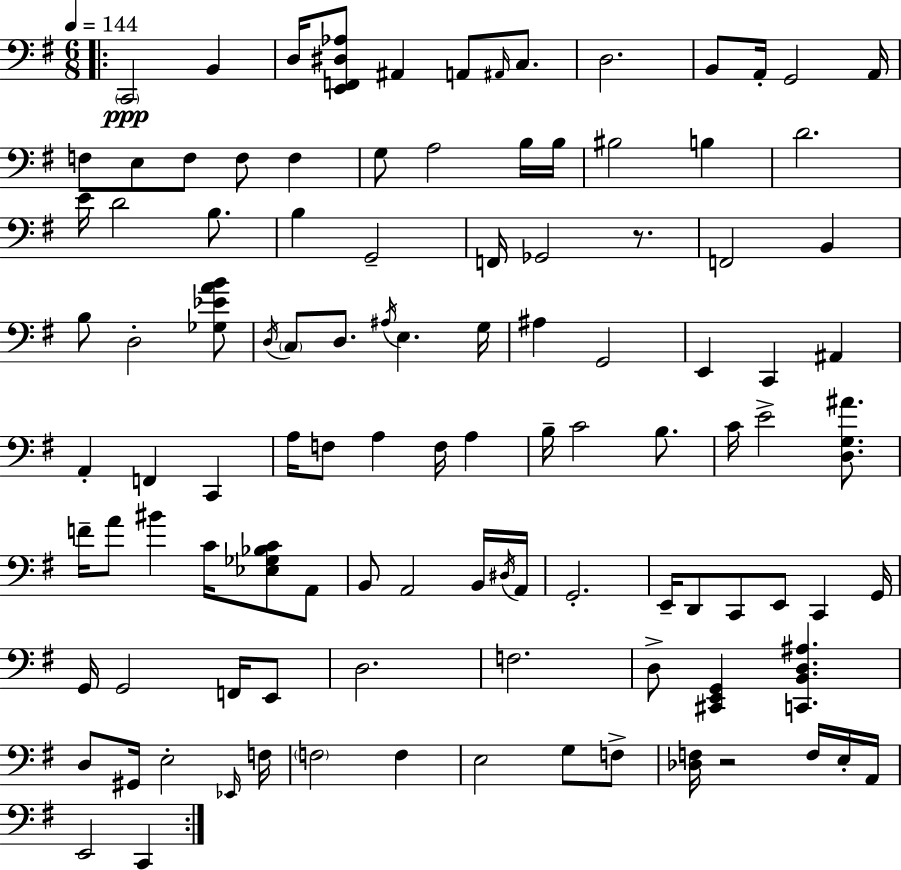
{
  \clef bass
  \numericTimeSignature
  \time 6/8
  \key e \minor
  \tempo 4 = 144
  \repeat volta 2 { \bar ".|:" \parenthesize c,2\ppp b,4 | d16 <e, f, dis aes>8 ais,4 a,8 \grace { ais,16 } c8. | d2. | b,8 a,16-. g,2 a,16 | \break f8 e8 f8 f8 f4 | g8 a2 b16 b16 | bis2 b4 | d'2. | \break e'16 d'2 b8. | b4 g,2-- | f,16 ges,2 r8. | f,2 b,4 | \break b8 d2-. <ges ees' a' b'>8 | \acciaccatura { d16 } \parenthesize c8 d8. \acciaccatura { ais16 } e4. g16 | ais4 g,2 | e,4 c,4 ais,4 | \break a,4-. f,4 c,4 | a16 f8 a4 f16 a4 | b16-- c'2 b8. | c'16 e'2-> <d g ais'>8. | \break f'16-- a'8 bis'4 c'16 <ees ges bes c'>8 a,8 | b,8 a,2 b,16 \acciaccatura { dis16 } a,16 | g,2.-. | e,16-- d,8 c,8 e,8 c,4 g,16 | \break g,16 g,2 f,16 e,8 | d2. | f2. | d8-> <cis, e, g,>4 <c, b, d ais>4. | \break d8 gis,16 e2-. \grace { ees,16 } f16 | \parenthesize f2 f4 | e2 g8 f8-> | <des f>16 r2 f16 e16-. a,16 | \break e,2 c,4 | }
}